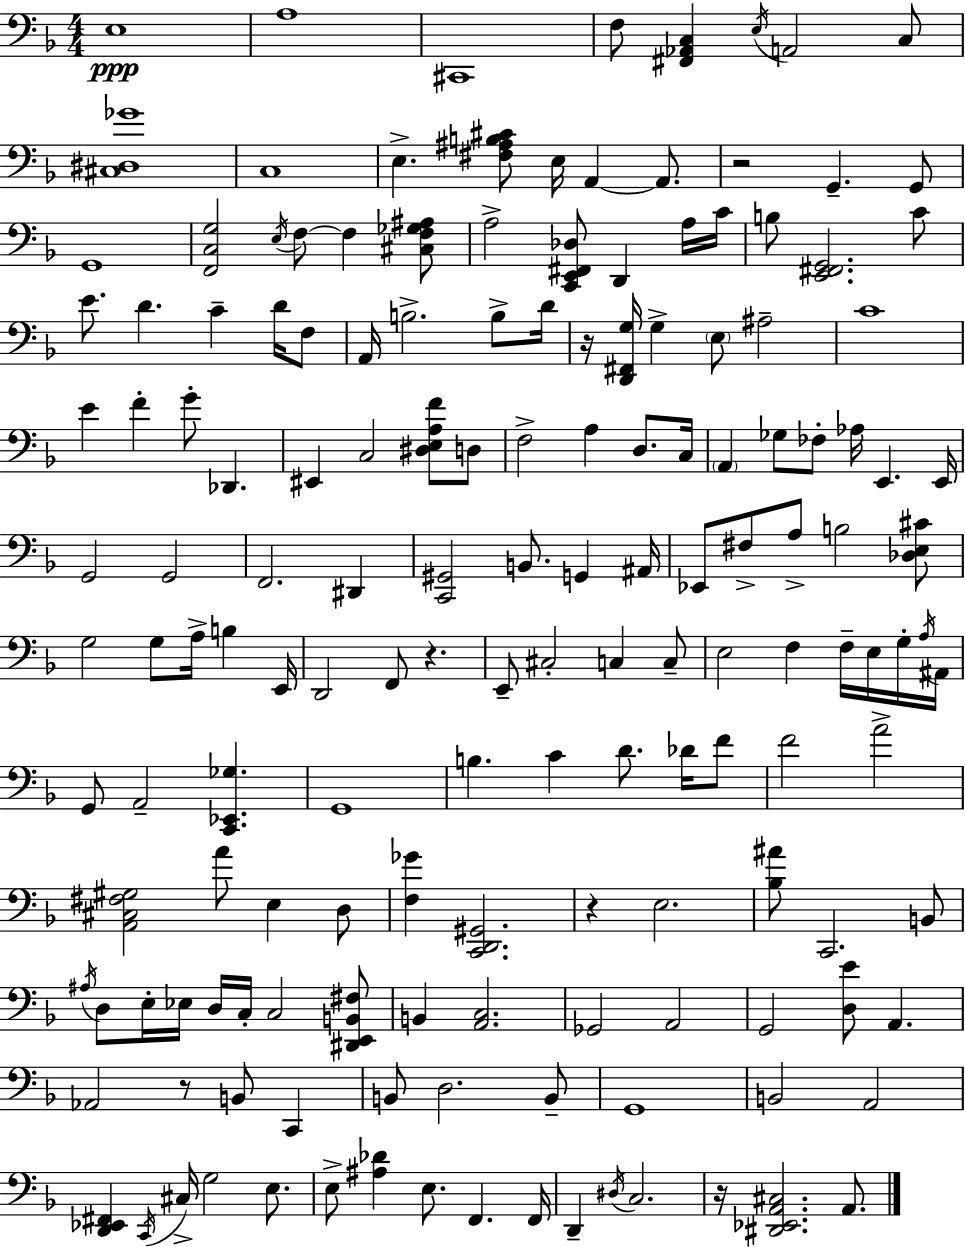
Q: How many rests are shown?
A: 6